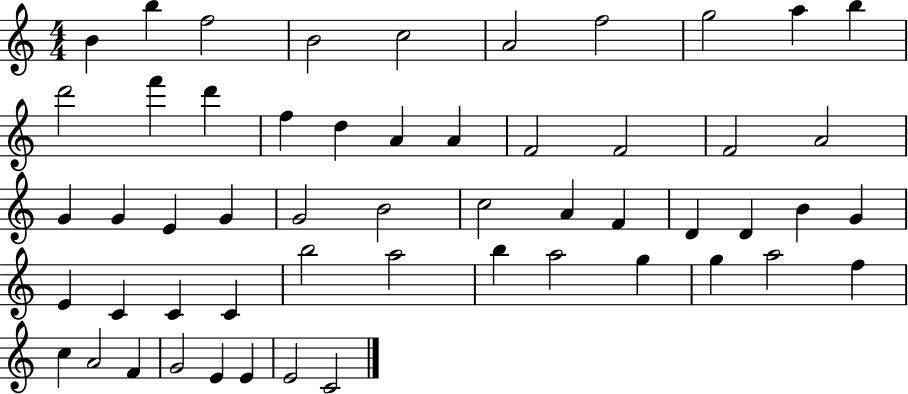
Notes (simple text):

B4/q B5/q F5/h B4/h C5/h A4/h F5/h G5/h A5/q B5/q D6/h F6/q D6/q F5/q D5/q A4/q A4/q F4/h F4/h F4/h A4/h G4/q G4/q E4/q G4/q G4/h B4/h C5/h A4/q F4/q D4/q D4/q B4/q G4/q E4/q C4/q C4/q C4/q B5/h A5/h B5/q A5/h G5/q G5/q A5/h F5/q C5/q A4/h F4/q G4/h E4/q E4/q E4/h C4/h